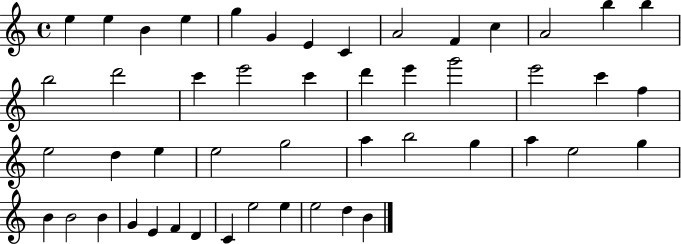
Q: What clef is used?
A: treble